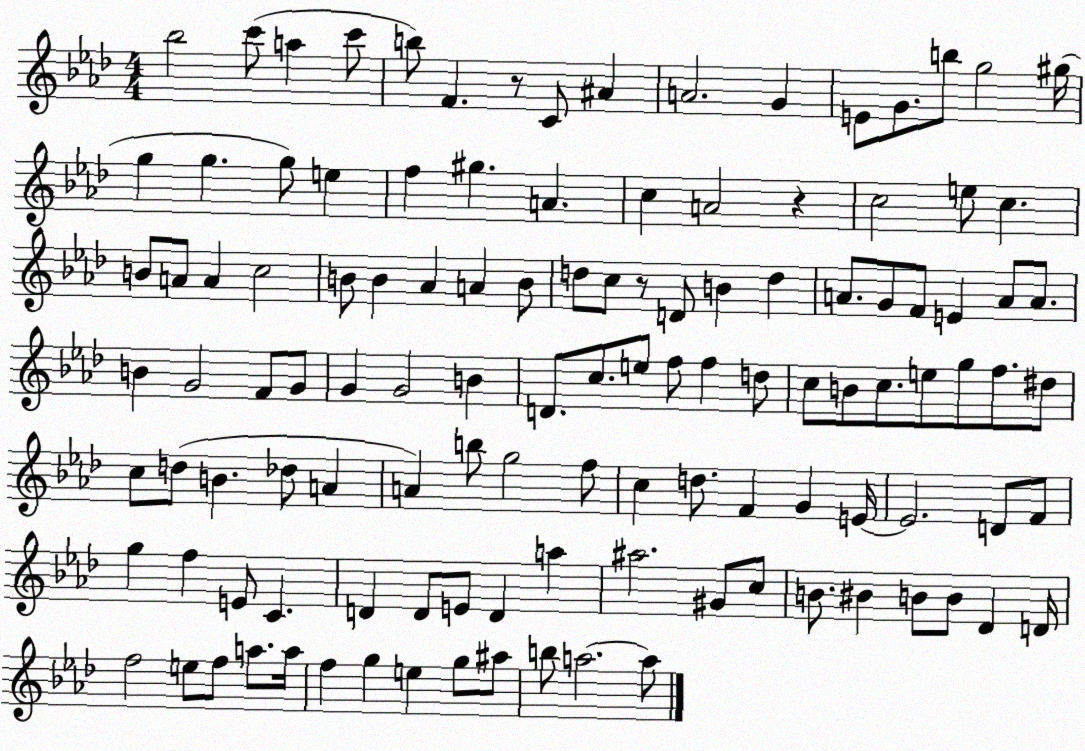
X:1
T:
M:4/4
L:1/8
K:Ab
b4 (c' =a2 c' | =b) F3 z C ^A2 | =A6 G2 | =E G3/2 =b g4 (^g/2 |
g2 g3 g) =e2 | f2 ^g3 =A3 | c2 =A4 z2 | c4 =e c3 |
=B =A =A2 c4 | =B =B2 A2 =A2 =B | =d c z =D =B2 =d2 | =A3/2 G F =E2 =A =A3/2 |
=B2 G4 F G | G2 G4 =B2 | =D3/2 c3/2 =e f f2 =d | c =B c3/2 =e g f3/2 ^d |
c (=d =B3 _d =A2 | =A2) =b g4 f | c2 =d3/2 F2 G2 =E/2- | =E6 =D F |
g2 f2 =E C3 | =D2 =D =E =D2 =a2 | ^a6 ^G c | =B3/2 ^B2 =B =B D2 =D/2 |
f4 =e f =a3/2 =a/2 | f2 g2 =e2 g ^a | =b =a6- =a |]